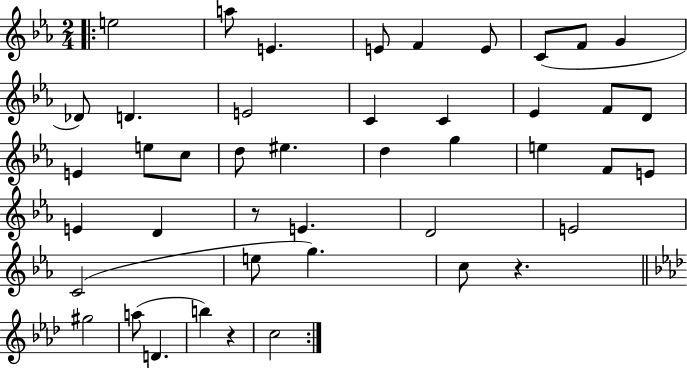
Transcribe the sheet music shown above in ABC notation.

X:1
T:
M:2/4
L:1/8
K:Eb
|: =e4 | =a =E3 | =E F2 =E | (C F G2 |
_D) =D3 | =E4 | C2 C2 | E2 F D |
=E2 =e c | d ^e3 | d2 g2 | =e2 F =E |
=E2 D2 | z =E3 | D4 | =E4 |
(C4 | =e g3) | c z3 ||
K:Ab
^g4 | (=a =D3 | =b2) z2 | c4 :|